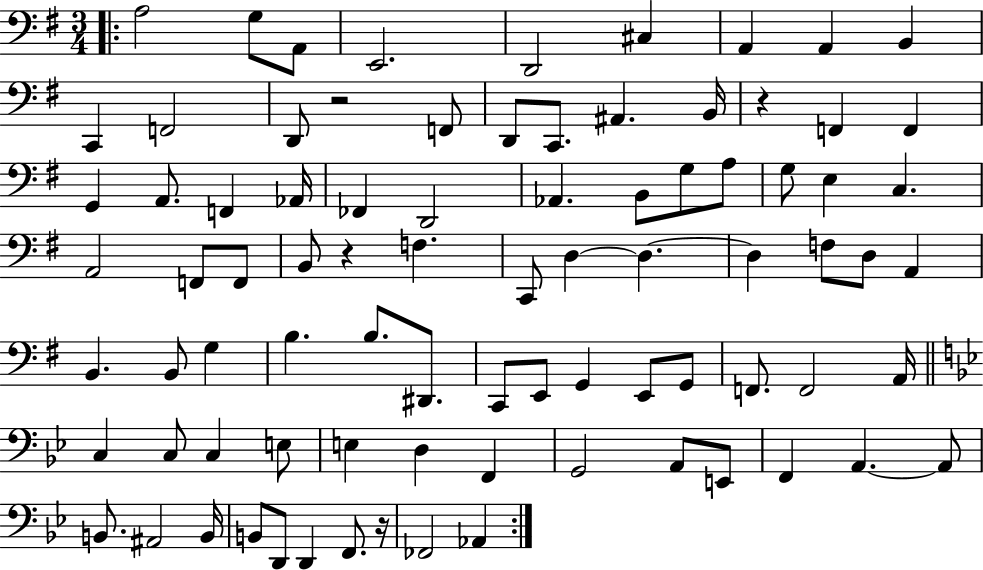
X:1
T:
M:3/4
L:1/8
K:G clef=bass
|: A,4 G, A,, | E,,6 | D,,4 ^C,2 | A,,2 A,,2 B,,2 |
C,,2 =F,,4 | D,, z4 =F,, | D,, C,,3/2 ^A,,3 B,,/2 | z2 =F,,2 =F,,2 |
G,,2 A,,3/2 =F,,2 _A,,/2 | _F,,2 D,,4 | _A,,3 B,, G, =A, | G, E,2 C,3 |
A,,4 =F,, =F,, | B,, z2 =F,3 | C,, D,2- D,3- | D,2 =F, D, A,,2 |
B,,3 B,, G,2 | B,3 B,3/2 ^D,,3/2 | C,, E,, G,,2 E,, G,, | =F,,3/2 =F,,4 A,,/2 ||
K:Bb clef=bass
C,2 C, C,2 =E, | =E,2 D,2 F,,2 | G,,4 A,, =E,, | F,,2 A,,3- A,, |
=B,,3/2 ^A,,4 =B,,/2 | =B,, D,, D,,2 F,,3/2 z/2 | _F,,4 _A,,2 :|